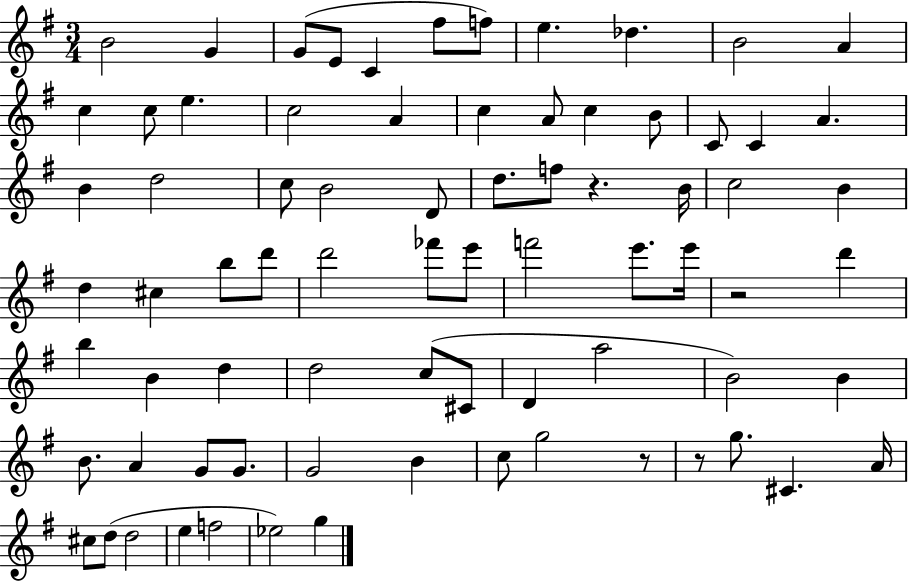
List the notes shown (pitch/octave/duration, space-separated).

B4/h G4/q G4/e E4/e C4/q F#5/e F5/e E5/q. Db5/q. B4/h A4/q C5/q C5/e E5/q. C5/h A4/q C5/q A4/e C5/q B4/e C4/e C4/q A4/q. B4/q D5/h C5/e B4/h D4/e D5/e. F5/e R/q. B4/s C5/h B4/q D5/q C#5/q B5/e D6/e D6/h Fb6/e E6/e F6/h E6/e. E6/s R/h D6/q B5/q B4/q D5/q D5/h C5/e C#4/e D4/q A5/h B4/h B4/q B4/e. A4/q G4/e G4/e. G4/h B4/q C5/e G5/h R/e R/e G5/e. C#4/q. A4/s C#5/e D5/e D5/h E5/q F5/h Eb5/h G5/q